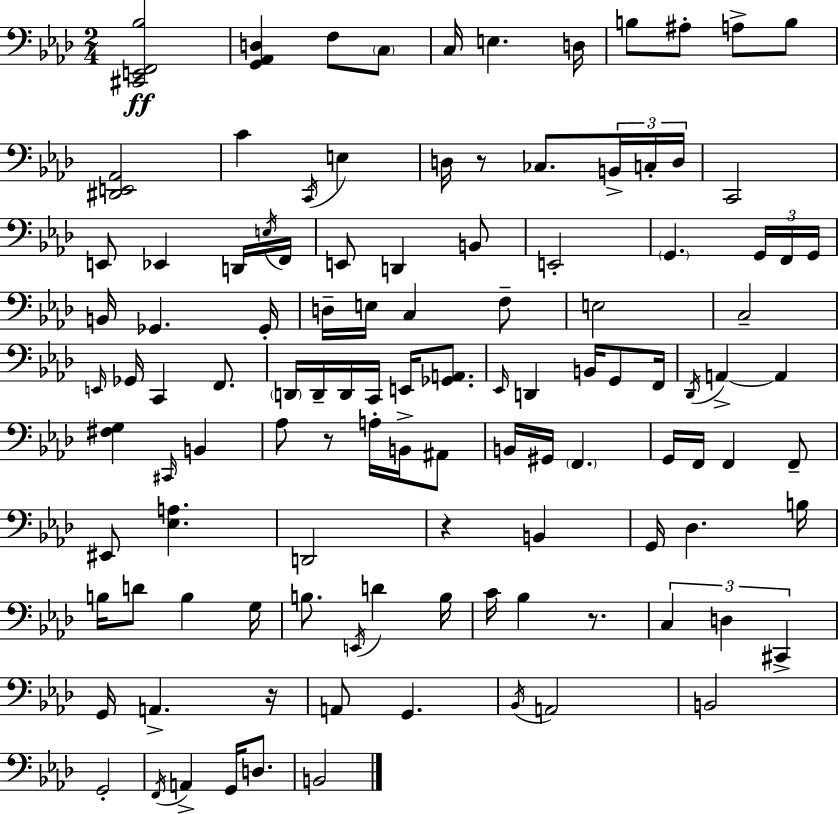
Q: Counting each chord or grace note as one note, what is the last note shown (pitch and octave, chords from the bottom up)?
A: B2